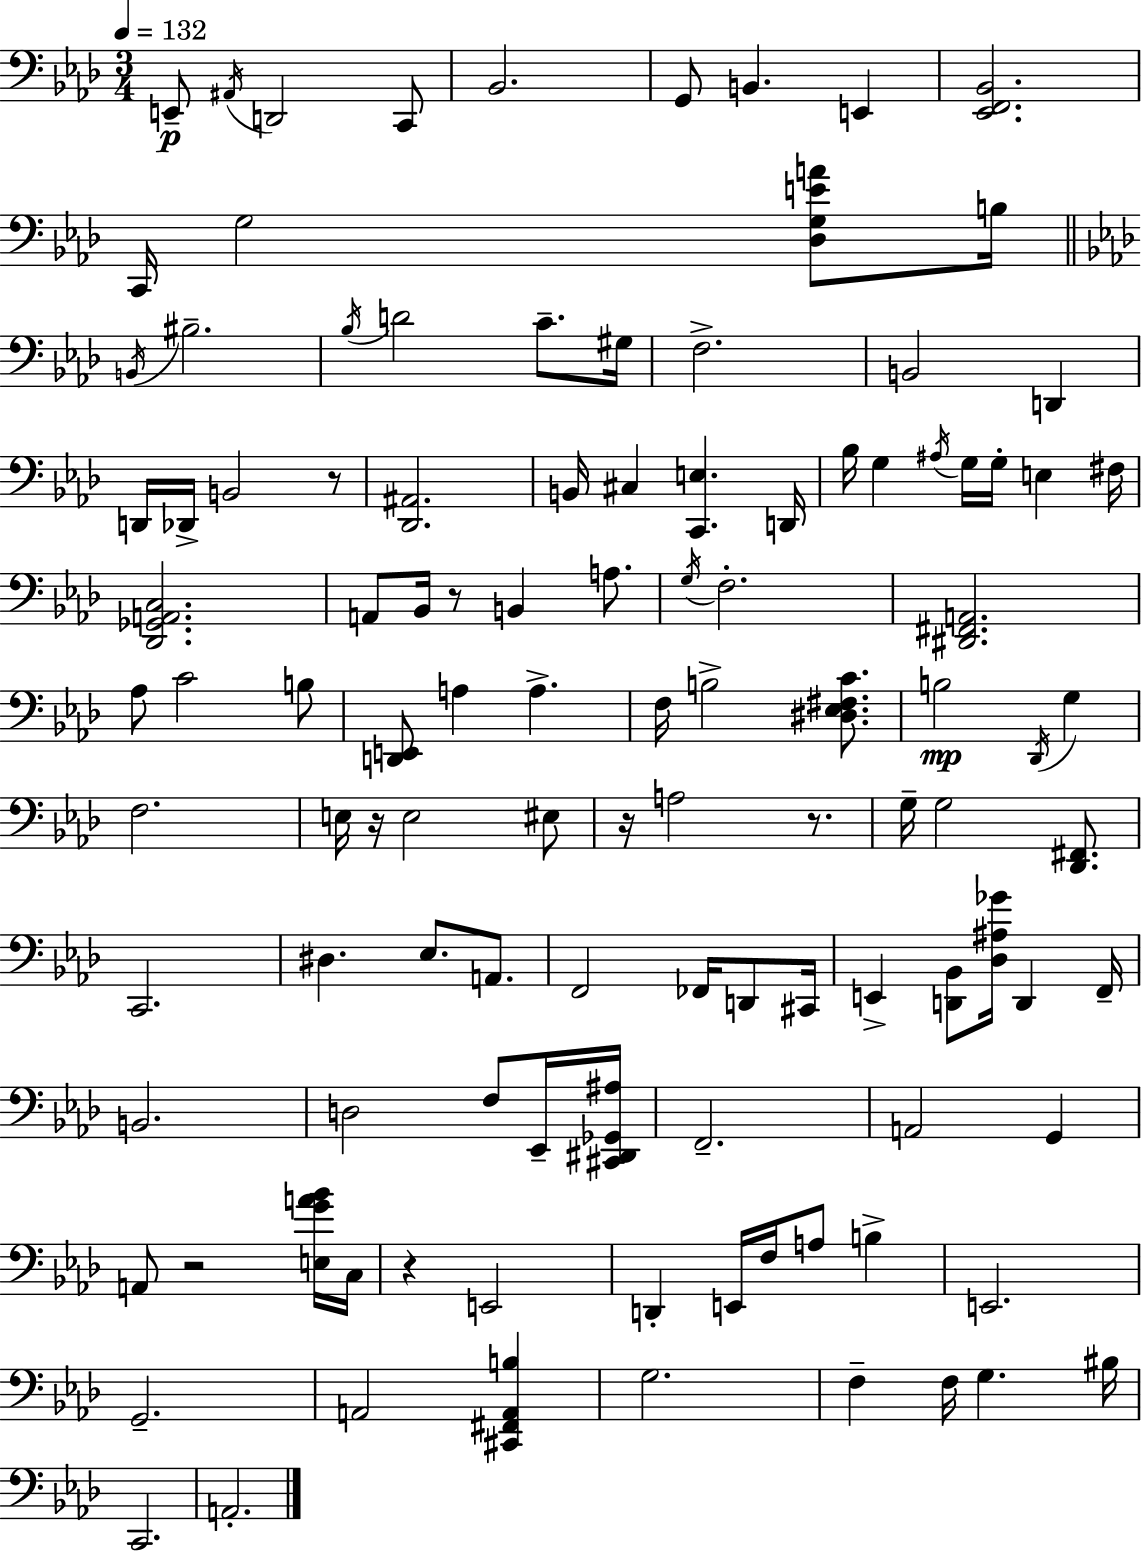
E2/e {A#2/s} D2/h C2/e Bb2/h. G2/e B2/q. E2/q [Eb2,F2,Bb2]/h. C2/s G3/h [Db3,G3,E4,A4]/e B3/s {B2/s} B#3/h. {Bb3/s} D4/h C4/e. G#3/s F3/h. B2/h D2/q D2/s Db2/s B2/h R/e [Db2,A#2]/h. B2/s C#3/q [C2,E3]/q. D2/s Bb3/s G3/q {A#3/s} G3/s G3/s E3/q F#3/s [Db2,Gb2,A2,C3]/h. A2/e Bb2/s R/e B2/q A3/e. {G3/s} F3/h. [D#2,F#2,A2]/h. Ab3/e C4/h B3/e [D2,E2]/e A3/q A3/q. F3/s B3/h [D#3,Eb3,F#3,C4]/e. B3/h {Db2/s} G3/q F3/h. E3/s R/s E3/h E#3/e R/s A3/h R/e. G3/s G3/h [Db2,F#2]/e. C2/h. D#3/q. Eb3/e. A2/e. F2/h Fb2/s D2/e C#2/s E2/q [D2,Bb2]/e [Db3,A#3,Gb4]/s D2/q F2/s B2/h. D3/h F3/e Eb2/s [C#2,D#2,Gb2,A#3]/s F2/h. A2/h G2/q A2/e R/h [E3,G4,A4,Bb4]/s C3/s R/q E2/h D2/q E2/s F3/s A3/e B3/q E2/h. G2/h. A2/h [C#2,F#2,A2,B3]/q G3/h. F3/q F3/s G3/q. B#3/s C2/h. A2/h.